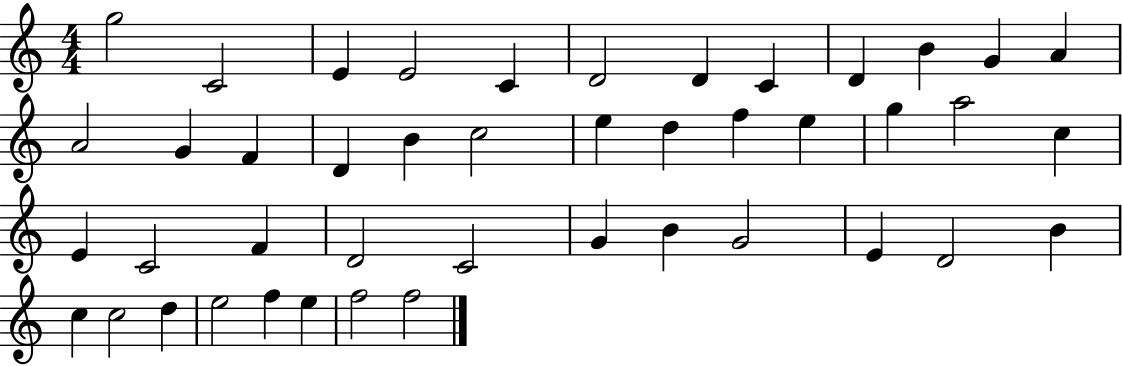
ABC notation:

X:1
T:
M:4/4
L:1/8
K:C
g4 C4 | E2 E4 C2 | D4 D2 C2 | D2 B2 G2 A2 |
A4 G2 F2 | D2 B2 c4 | e2 d2 f2 e2 | g2 a4 c2 |
E2 C4 F2 | D4 C4 | G2 B2 G4 | E2 D4 B2 |
c2 c4 d2 | e4 f2 e2 | f4 f4 |]